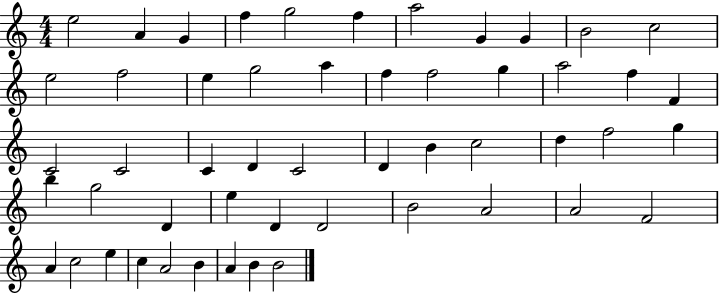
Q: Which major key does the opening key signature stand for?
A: C major